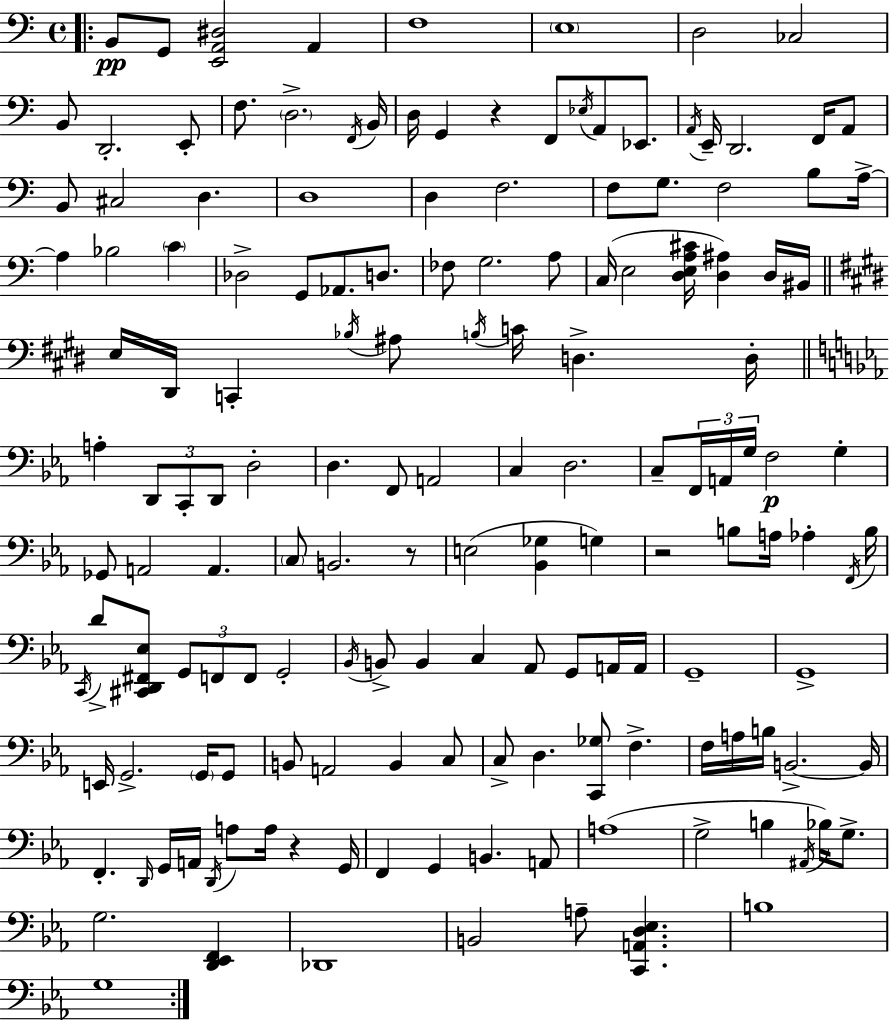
X:1
T:
M:C
L:1/8
K:Am clef=bass
|: !pp!B,, G,, [E,,A,,^D,]4 A,,2 | F,8 | E,8 | D,4 _C,4 |
B,, .D,,6 .E,, | F,3/2 !accent!D,6 {/F,,/2} B,,/2 | D,/2 G,,2 z2 F,, {/_E,/2} A,, _E,,3/2 | {/A,,/2} !tenuto!E,,/2 D,,6 F,,/2 A,, |
B,, ^C,4 D,3 | D,8 | D,2 F,6 | F, G,3/2 F,4 B, !accent!A,/2- |
A,2 _B,4 C2 | !accent!_D,4 G,, _A,,3/2 =D,3/2 | _F, G,6 A, | (C,/2 E,4 [D,E,A,^C]/2 [D,^A,]2) D,/2 ^B,,/2 ||
K:E clef=bass
E,/2 D,,/2 .=C,,2 {/_B,/2} ^A, {/=B,/2} =C/2 !accent!=D,3 .=D,/2 ||
K:Eb clef=bass
.=A,2 (3D,, .C,, D,, .D,4 | D,3 F,, =A,,4 | C,2 D,6 | !tenuto!C, (3F,,/2 =A,,/2 G,/2 !p!F,4 .G,2 |
_G,, =A,,4 =A,,3 | C, =B,,6 z | (=E,4 [B,,_G,]2 =G,2) | z4 =B, =A,/2 ._A,2 {/F,,/2} =B,/2 |
{/C,,/2} !accent!D [^C,,D,,^F,,E,] (3G,, =F,, =F,, .G,,4 | {/B,,/2} !accent!=B,, =B,,2 C,2 A,, G,, =A,,/2 =A,,/2 | !tenuto!G,,8 | !accent!G,,8 |
=E,,/2 !accent!G,,6 G,,/2 G,, | =B,, =A,,4 =B,,2 C, | !accent!C, D,3 [C,,_G,] !accent!F,3 | F,/2 =A,/2 =B,/2 !accent!=B,,6- =B,,/2 |
.F,,3 {D,,/2} G,,/2 =A,,/2 {/D,,/2} =A, =A,/2 z2 G,,/2 | F,,2 G,,2 =B,,3 =A,, | (=A,8 | !accent!G,4 =B,2 {/^A,,/2} _B,/2) !accent!G,3/2 |
G,6 [D,,E,,F,,]2 | _D,,8 | =B,,4 !tenuto!=A, [C,,=A,,D,E,]3 | =B,8 |
G,8 :|